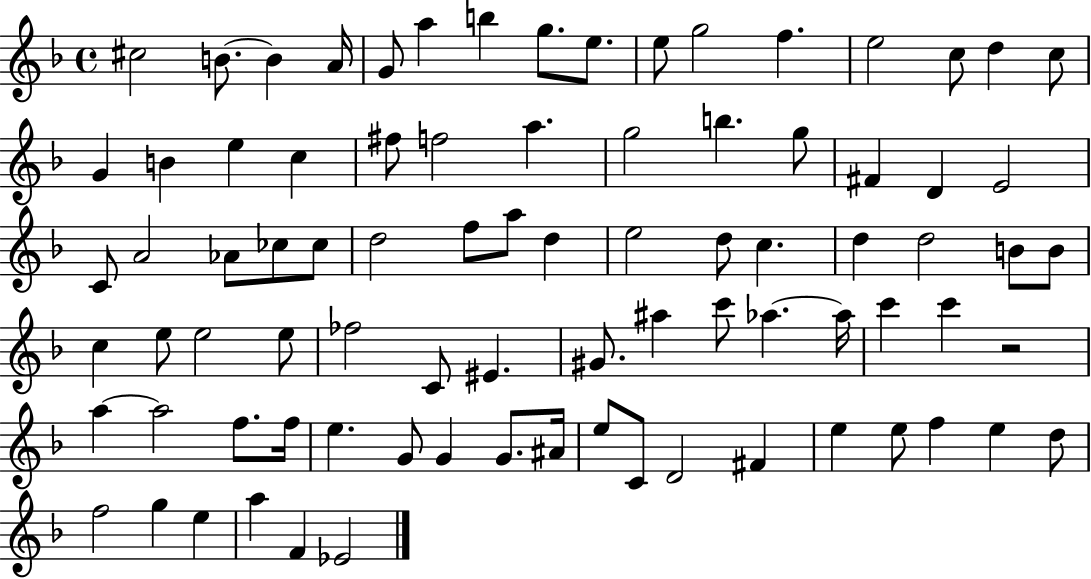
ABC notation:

X:1
T:
M:C
L:1/8
K:F
^c4 =B3/2- =B2 A/2 | G a2 =b2 g3/2 e3/2 | e g4 f3 | e4 c d2 c |
G2 =B2 e2 c2 | ^f =f4 a3 | g4 =b3 g | ^F2 D2 E4 |
C A4 _A _c _c | d4 f a d2 | e4 d c3 | d2 d4 =B =B |
c2 e e4 e | _f4 C ^E3 | ^G3/2 ^a2 c' _a3- _a/2 | c'2 c'2 z4 |
a2- a4 f3/2 f/2 | e3 G G2 G3/2 ^A/2 | e C D4 ^F2 | e2 e f2 e2 d |
f4 g2 e2 | a2 F2 _E4 |]